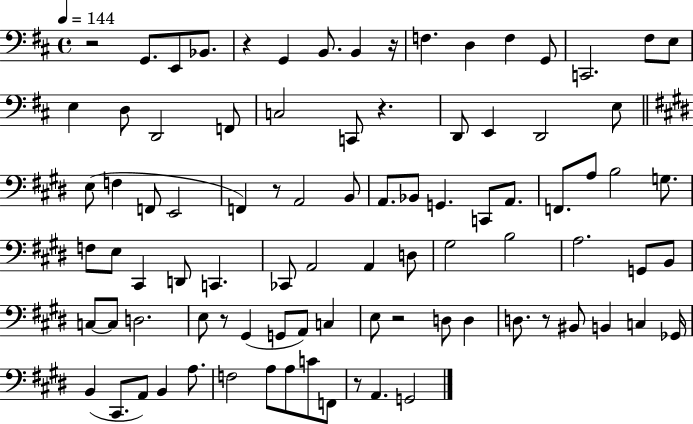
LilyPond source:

{
  \clef bass
  \time 4/4
  \defaultTimeSignature
  \key d \major
  \tempo 4 = 144
  r2 g,8. e,8 bes,8. | r4 g,4 b,8. b,4 r16 | f4. d4 f4 g,8 | c,2. fis8 e8 | \break e4 d8 d,2 f,8 | c2 c,8 r4. | d,8 e,4 d,2 e8 | \bar "||" \break \key e \major e8( f4 f,8 e,2 | f,4) r8 a,2 b,8 | a,8. bes,8 g,4. c,8 a,8. | f,8. a8 b2 g8. | \break f8 e8 cis,4 d,8 c,4. | ces,8 a,2 a,4 d8 | gis2 b2 | a2. g,8 b,8 | \break c8~ c8 d2. | e8 r8 gis,4( g,8 a,8) c4 | e8 r2 d8 d4 | d8. r8 bis,8 b,4 c4 ges,16 | \break b,4( cis,8. a,8) b,4 a8. | f2 a8 a8 c'8 f,8 | r8 a,4. g,2 | \bar "|."
}